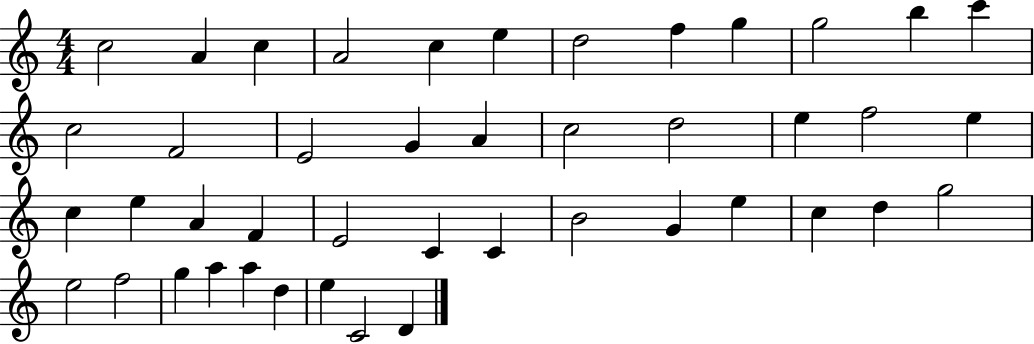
C5/h A4/q C5/q A4/h C5/q E5/q D5/h F5/q G5/q G5/h B5/q C6/q C5/h F4/h E4/h G4/q A4/q C5/h D5/h E5/q F5/h E5/q C5/q E5/q A4/q F4/q E4/h C4/q C4/q B4/h G4/q E5/q C5/q D5/q G5/h E5/h F5/h G5/q A5/q A5/q D5/q E5/q C4/h D4/q